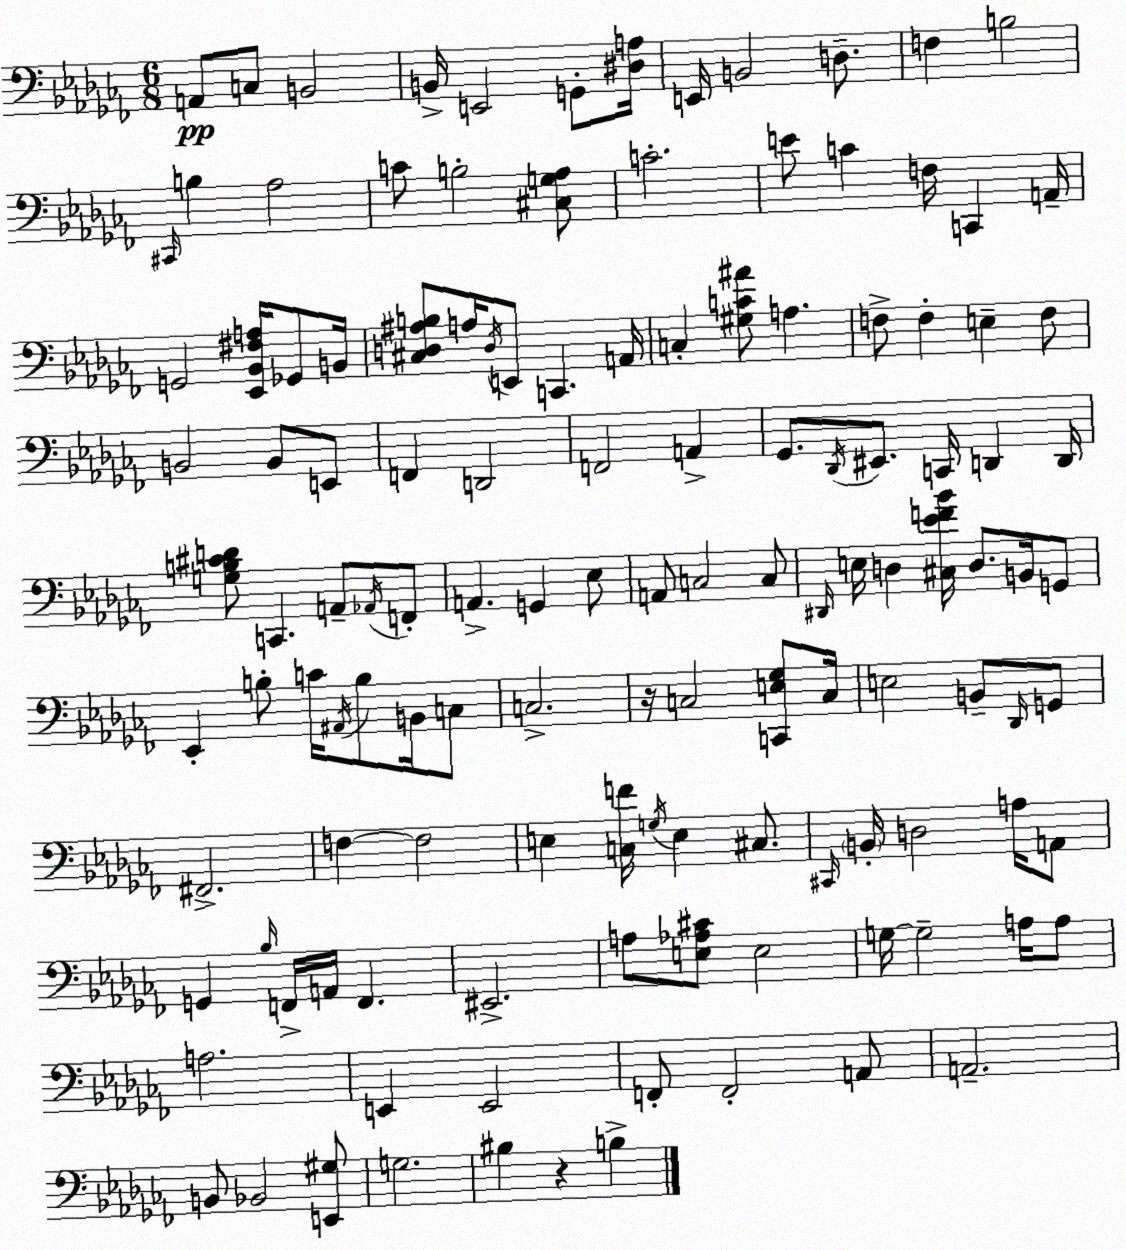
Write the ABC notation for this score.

X:1
T:
M:6/8
L:1/8
K:Abm clef=bass
!pp!=A,, =C, =B,,4 | !accent!=B,,/2 =E,,4 .=G,, [^D,=A,]/2 | =E,,/2 =B,,4 !tenuto!=D,3/2 | =F,2 =B,4 |
{^C,,/2} =B,2 A,4 | =C .=B,4 [^C,=G,A,] | .=C6 | =E =C2 =F,/2 =C,,2 !tenuto!=A,,/2 |
=G,,4 [E,,B,,^F,=A,]/2 _G,, =B,,/2 | [^C,=D,^A,=B,] =A,/2 {/=D,/2} =E,, =C,,3 =A,,/2 | .=C,2 [^G,=C^A] =A,3 | !accent!=F, .=F,2 !tenuto!=E,2 =F, |
=B,,4 =B,, =E,, | =F,,2 =D,,4 | =F,,4 !accent!=A,,2 | G,,3/2 {/D,,/2} ^E,,3/2 =C,,/2 =D,,2 =D,,/2 |
[=G,=B,^C=D] =C,,3 !tenuto!=A,, {/_A,,/2} .=F,, | !accent!=A,,3 =G,,2 E, | =A,, =C,4 =C, | {^D,,/2} =E,/2 =D,2 [^C,_E=FB]/2 =D,3/2 =B,,/2 =G,, |
.E,,2 .=B, =C/2 {/^A,,/2} =B, =B,,/2 =C, | !accent!=C,6 | z/2 =C,4 [=C,,=E,G,] =C,/2 | =E,4 !tenuto!=B,, {D,,/2} =G,, |
!accent!^F,,6 | =F,2- =F,4 | =E,2 [=C,=F]/2 {/=G,/2} =E,2 ^C,3/2 | {^C,,/2} .=B,,/2 =D,4 =A,/2 =A,, |
=G,,2 {B,/2} !accent!=F,,/2 =A,,/2 =F,,3 | !accent!^E,,6 | =A, [=E,_A,^C] =E,4 | =G,/2- !tenuto!=G,4 =A,/2 =A, |
=A,6 | =E,,2 =E,,4 | .=F,, .=F,,4 =A,, | !tenuto!=A,,6 |
=B,, _B,,4 [=E,,^G,] | =G,6 | ^B,2 z2 !accent!=B,2 |]